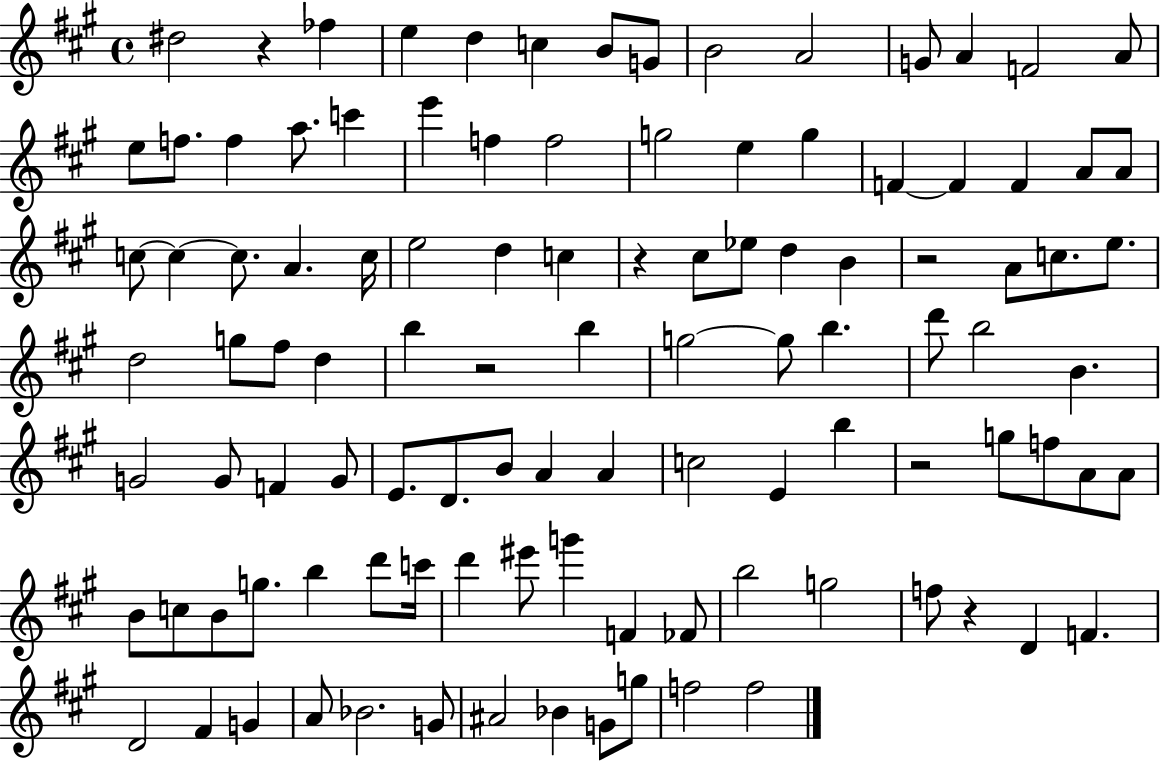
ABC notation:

X:1
T:
M:C
L:1/8
K:A
^d4 z2 _f2 | e2 d2 =c2 B =G | B4 A4 | =G A2 =F4 A |
e =f3/2 =f2 a3/2 =c'2 | e'2 =f2 =f4 | =g4 e2 =g2 | =F2- =F2 =F2 A A |
=c- =c2- =c3/2 A3 =c/2 | e4 d2 =c2 | z2 c _e d2 B2 | z4 A =c3/2 e3/2 |
d4 =g f d2 | b2 z4 b2 | =g4- =g b3 | d' b4 B3 |
=G4 =G =F2 =G | E3/2 D3/2 B A2 A2 | =c4 E2 b2 | z4 =g =f A A |
B =c B =g3/2 b2 d' =c'/2 | d'2 ^e' =g'2 =F2 _F | b4 =g4 | =f z2 D2 =F3 |
D4 F2 =G2 | A _B6 =G | ^A4 _B2 =G =g | =f4 =f4 |]